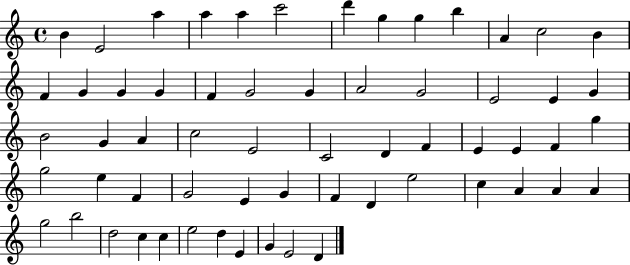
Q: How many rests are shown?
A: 0